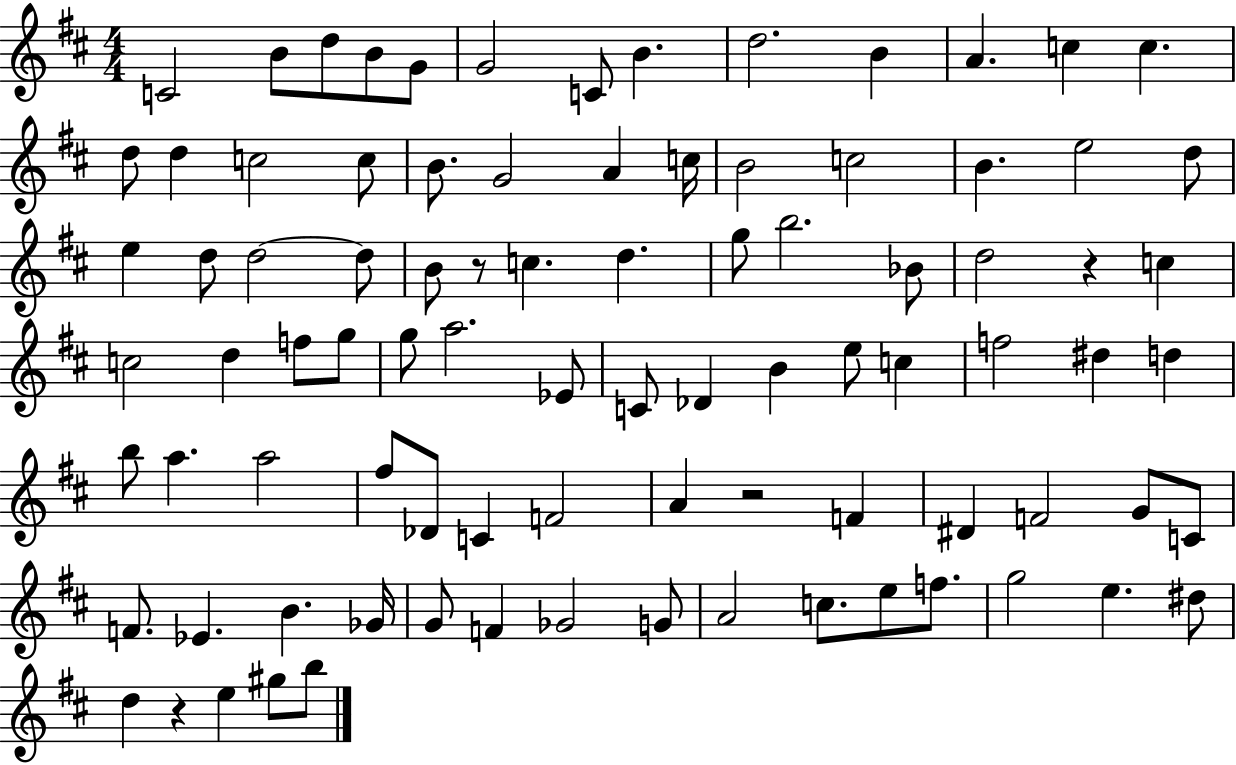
{
  \clef treble
  \numericTimeSignature
  \time 4/4
  \key d \major
  c'2 b'8 d''8 b'8 g'8 | g'2 c'8 b'4. | d''2. b'4 | a'4. c''4 c''4. | \break d''8 d''4 c''2 c''8 | b'8. g'2 a'4 c''16 | b'2 c''2 | b'4. e''2 d''8 | \break e''4 d''8 d''2~ d''8 | b'8 r8 c''4. d''4. | g''8 b''2. bes'8 | d''2 r4 c''4 | \break c''2 d''4 f''8 g''8 | g''8 a''2. ees'8 | c'8 des'4 b'4 e''8 c''4 | f''2 dis''4 d''4 | \break b''8 a''4. a''2 | fis''8 des'8 c'4 f'2 | a'4 r2 f'4 | dis'4 f'2 g'8 c'8 | \break f'8. ees'4. b'4. ges'16 | g'8 f'4 ges'2 g'8 | a'2 c''8. e''8 f''8. | g''2 e''4. dis''8 | \break d''4 r4 e''4 gis''8 b''8 | \bar "|."
}